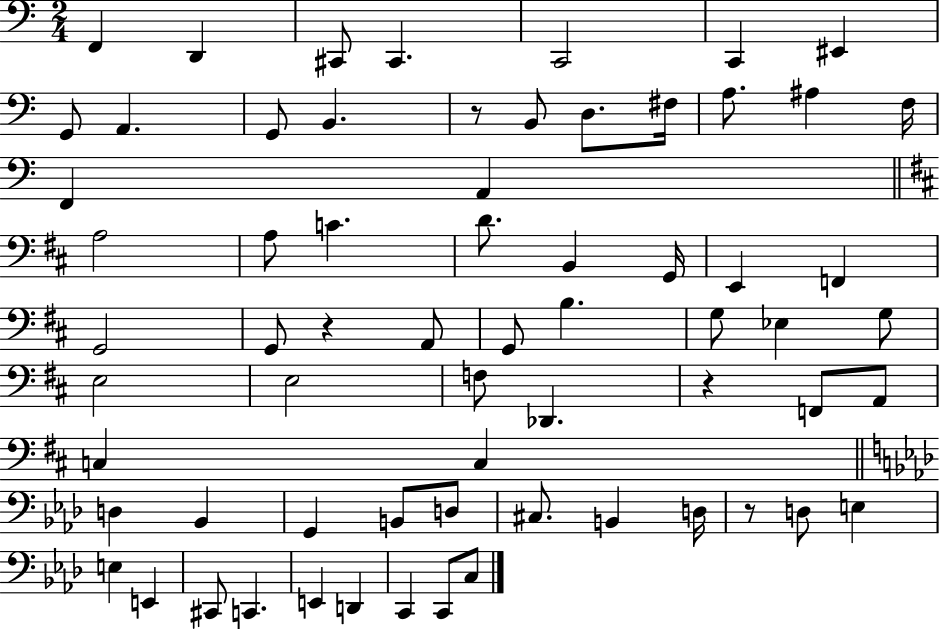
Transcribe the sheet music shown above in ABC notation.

X:1
T:
M:2/4
L:1/8
K:C clef=bass
F,,2 D,,2 | ^C,, ^C,,3 | C,,4 | C,,2 ^E,,2 |
G,, A,,3 | G,, B,,3 | z B,, D,3/2 ^F,/2 | A,3/2 ^A,2 F,/2 |
F,,2 A,,2 ||
K:D clef=bass
A,4 | A, =C3 | D3/2 B,,2 G,,/2 | E,,2 =F,,2 |
G,,4 | G,, z2 A,, | G,, B,3 | G, _E,2 G, |
E,4 | E,4 | =F, _D,,3 | z2 =F,, A,, |
=C,2 =C,2 ||
K:Fm clef=bass
=D,2 B,,2 | G,,2 =B,, =D, | ^C,3/2 =B,,2 =D,/2 | z =D, =E,2 |
=E,2 =E,,2 | ^C,, =C,,3 | =E,,2 =D,,2 | C,,2 C,, C, |]